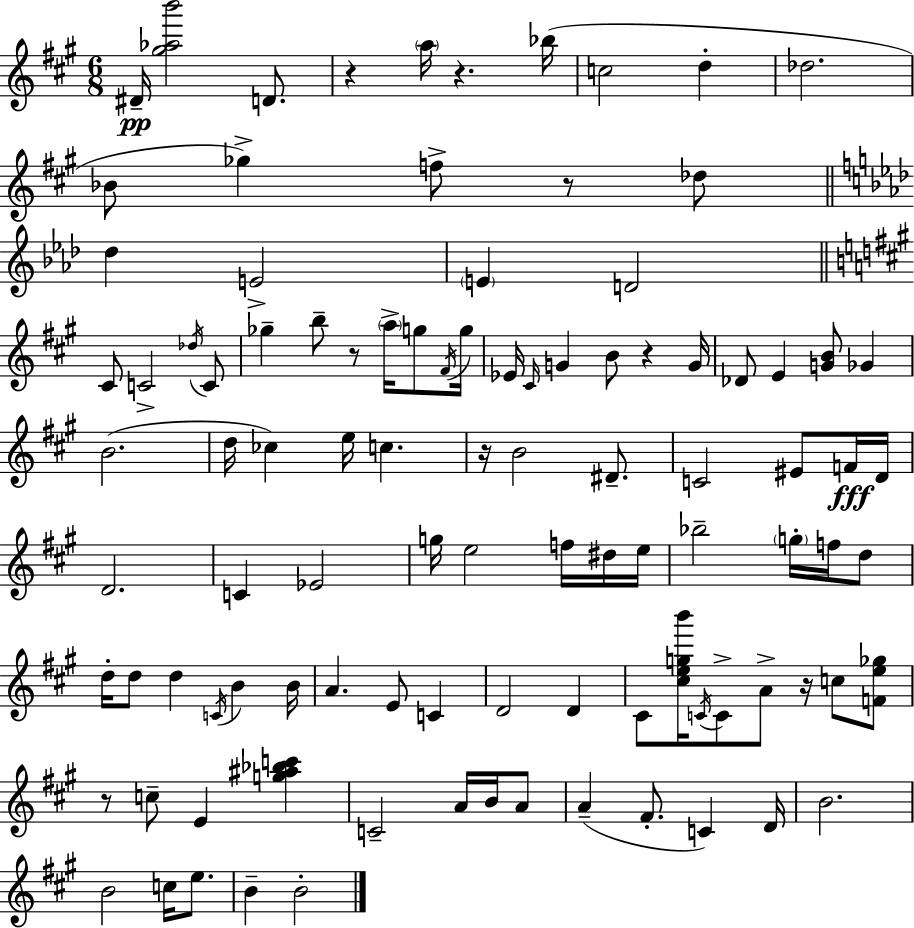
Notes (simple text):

D#4/s [G#5,Ab5,B6]/h D4/e. R/q A5/s R/q. Bb5/s C5/h D5/q Db5/h. Bb4/e Gb5/q F5/e R/e Db5/e Db5/q E4/h E4/q D4/h C#4/e C4/h {Db5/s} C4/e Gb5/q B5/e R/e A5/s G5/e {F#4/s} G5/s Eb4/s {C#4/s} G4/q B4/e R/q G4/s Db4/e E4/q [G4,B4]/e Gb4/q B4/h. D5/s Cb5/q E5/s C5/q. R/s B4/h D#4/e. C4/h E#4/e F4/s D4/s D4/h. C4/q Eb4/h G5/s E5/h F5/s D#5/s E5/s Bb5/h G5/s F5/s D5/e D5/s D5/e D5/q {C4/s} B4/q B4/s A4/q. E4/e C4/q D4/h D4/q C#4/e [C#5,E5,G5,B6]/s {C4/s} C4/e A4/e R/s C5/e [F4,E5,Gb5]/e R/e C5/e E4/q [G5,A#5,Bb5,C6]/q C4/h A4/s B4/s A4/e A4/q F#4/e. C4/q D4/s B4/h. B4/h C5/s E5/e. B4/q B4/h